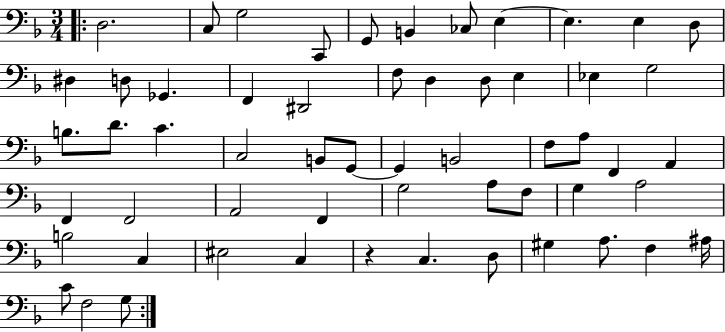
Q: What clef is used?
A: bass